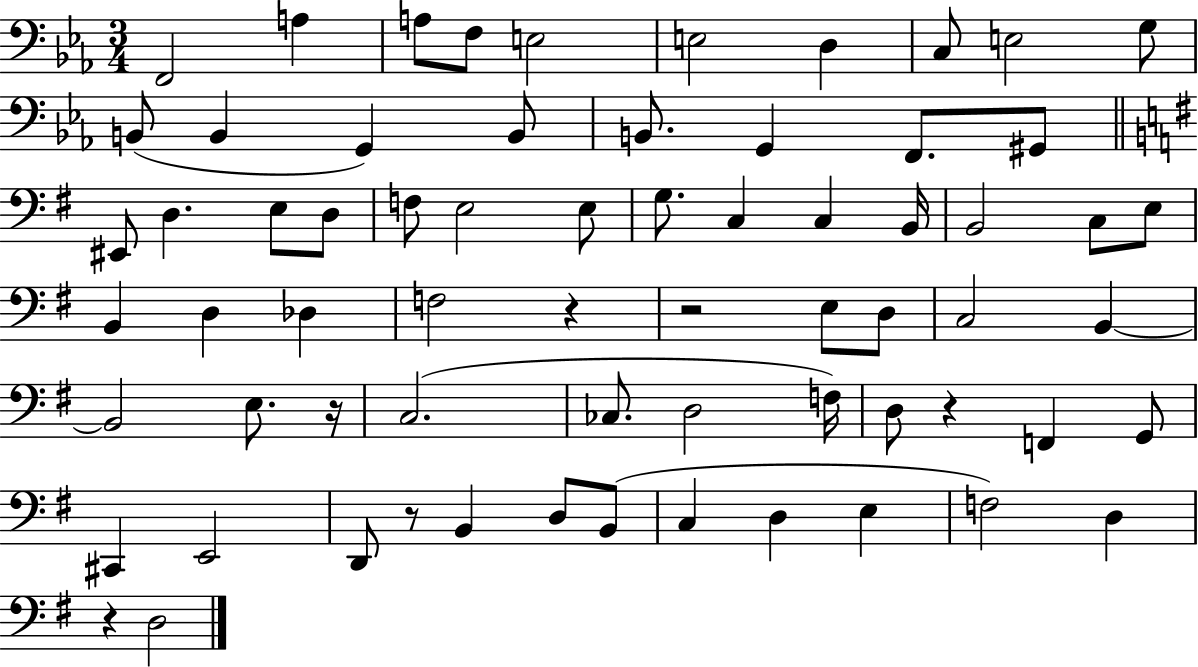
F2/h A3/q A3/e F3/e E3/h E3/h D3/q C3/e E3/h G3/e B2/e B2/q G2/q B2/e B2/e. G2/q F2/e. G#2/e E#2/e D3/q. E3/e D3/e F3/e E3/h E3/e G3/e. C3/q C3/q B2/s B2/h C3/e E3/e B2/q D3/q Db3/q F3/h R/q R/h E3/e D3/e C3/h B2/q B2/h E3/e. R/s C3/h. Cb3/e. D3/h F3/s D3/e R/q F2/q G2/e C#2/q E2/h D2/e R/e B2/q D3/e B2/e C3/q D3/q E3/q F3/h D3/q R/q D3/h